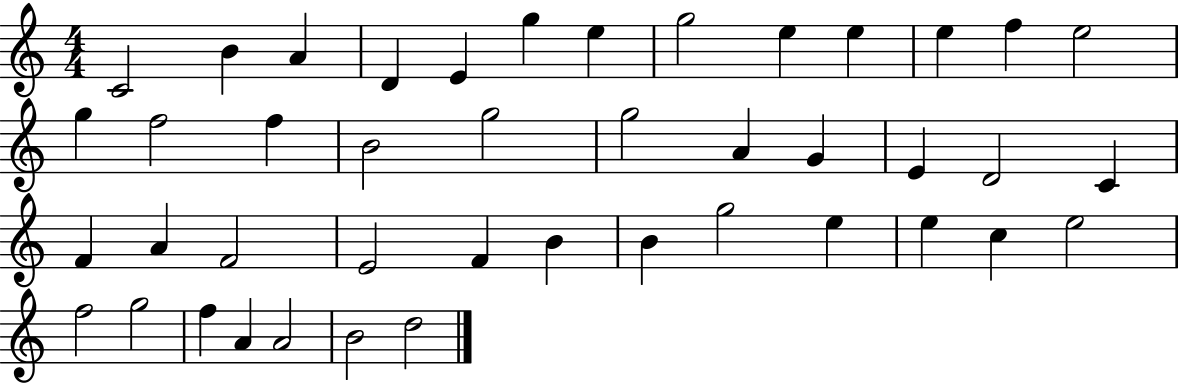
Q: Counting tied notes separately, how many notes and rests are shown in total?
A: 43